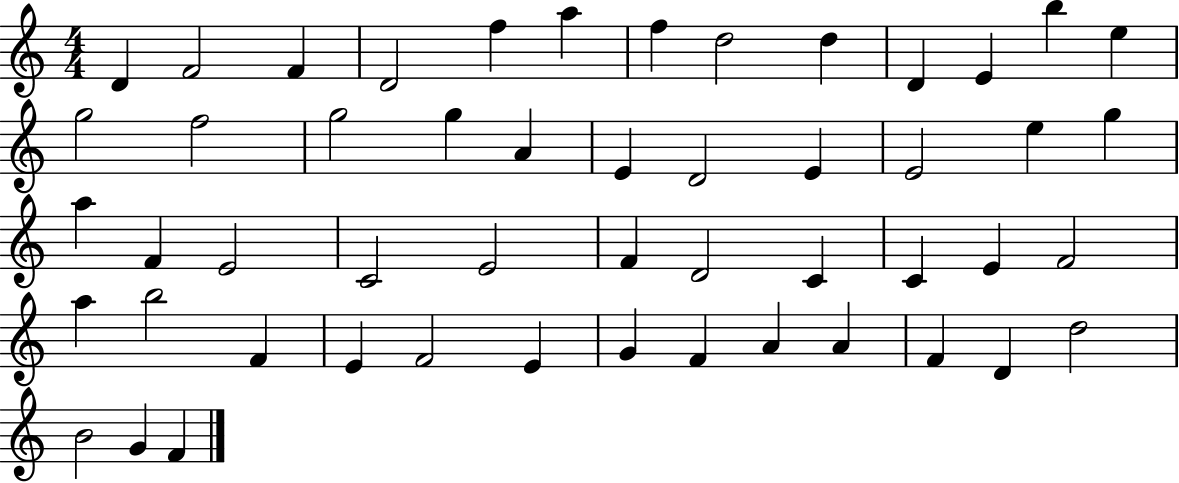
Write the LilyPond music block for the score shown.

{
  \clef treble
  \numericTimeSignature
  \time 4/4
  \key c \major
  d'4 f'2 f'4 | d'2 f''4 a''4 | f''4 d''2 d''4 | d'4 e'4 b''4 e''4 | \break g''2 f''2 | g''2 g''4 a'4 | e'4 d'2 e'4 | e'2 e''4 g''4 | \break a''4 f'4 e'2 | c'2 e'2 | f'4 d'2 c'4 | c'4 e'4 f'2 | \break a''4 b''2 f'4 | e'4 f'2 e'4 | g'4 f'4 a'4 a'4 | f'4 d'4 d''2 | \break b'2 g'4 f'4 | \bar "|."
}